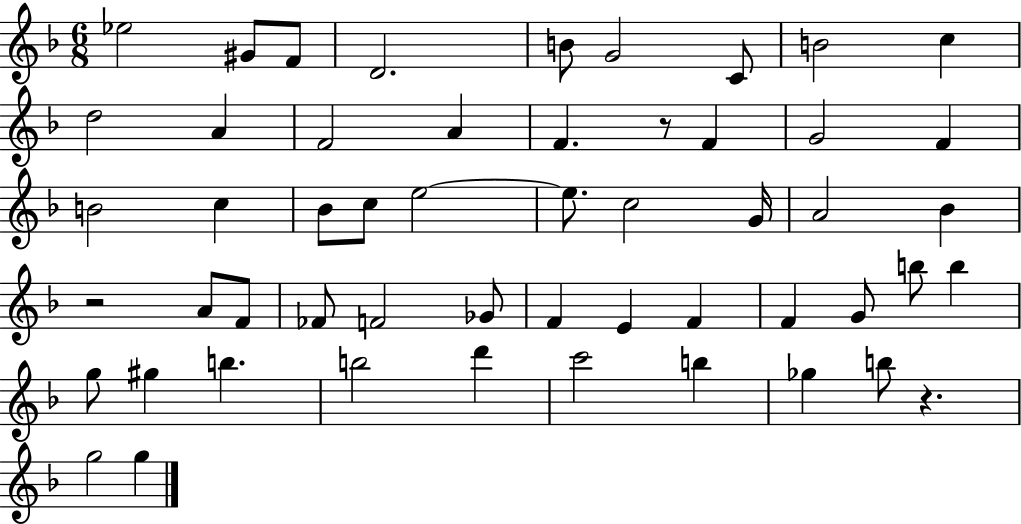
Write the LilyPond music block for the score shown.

{
  \clef treble
  \numericTimeSignature
  \time 6/8
  \key f \major
  ees''2 gis'8 f'8 | d'2. | b'8 g'2 c'8 | b'2 c''4 | \break d''2 a'4 | f'2 a'4 | f'4. r8 f'4 | g'2 f'4 | \break b'2 c''4 | bes'8 c''8 e''2~ | e''8. c''2 g'16 | a'2 bes'4 | \break r2 a'8 f'8 | fes'8 f'2 ges'8 | f'4 e'4 f'4 | f'4 g'8 b''8 b''4 | \break g''8 gis''4 b''4. | b''2 d'''4 | c'''2 b''4 | ges''4 b''8 r4. | \break g''2 g''4 | \bar "|."
}